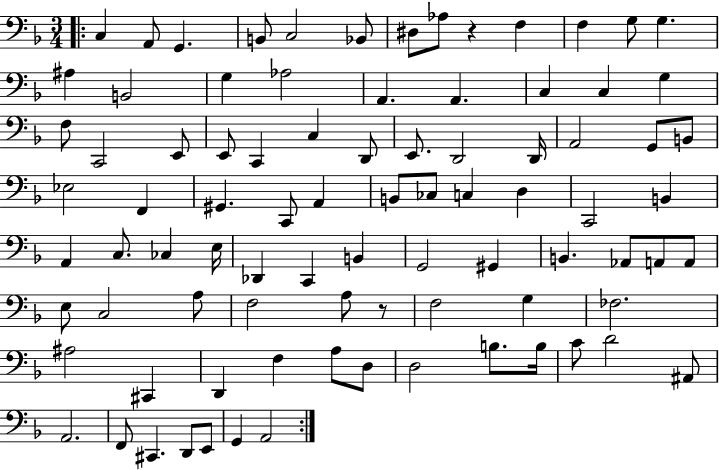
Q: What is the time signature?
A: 3/4